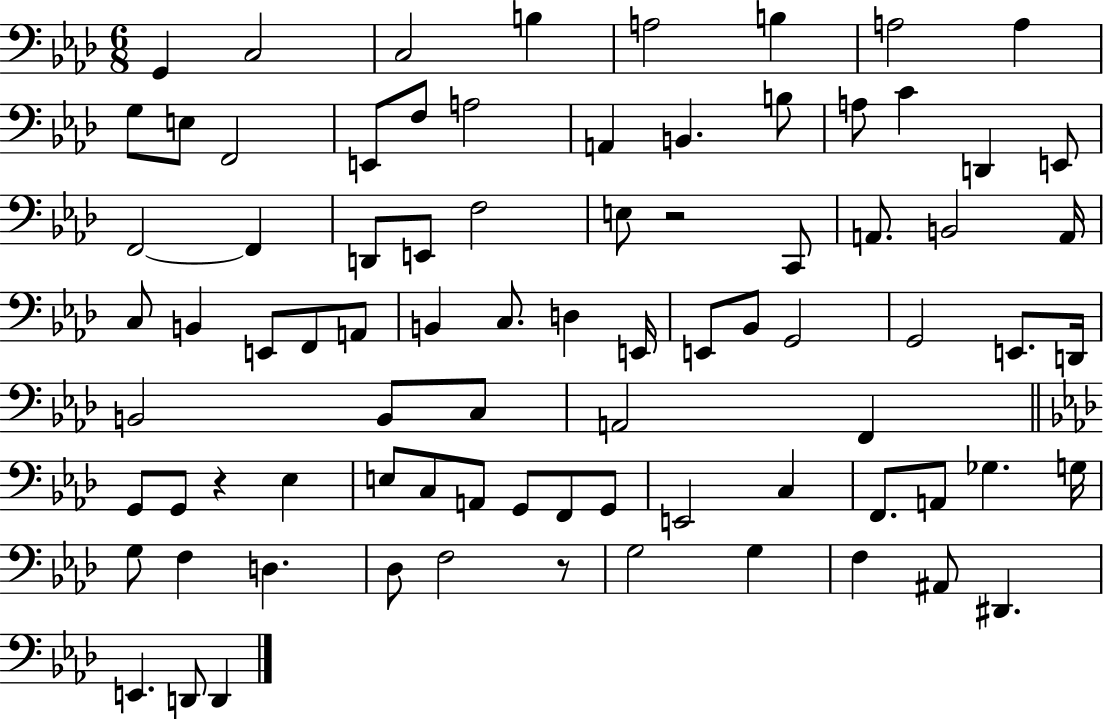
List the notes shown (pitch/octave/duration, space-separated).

G2/q C3/h C3/h B3/q A3/h B3/q A3/h A3/q G3/e E3/e F2/h E2/e F3/e A3/h A2/q B2/q. B3/e A3/e C4/q D2/q E2/e F2/h F2/q D2/e E2/e F3/h E3/e R/h C2/e A2/e. B2/h A2/s C3/e B2/q E2/e F2/e A2/e B2/q C3/e. D3/q E2/s E2/e Bb2/e G2/h G2/h E2/e. D2/s B2/h B2/e C3/e A2/h F2/q G2/e G2/e R/q Eb3/q E3/e C3/e A2/e G2/e F2/e G2/e E2/h C3/q F2/e. A2/e Gb3/q. G3/s G3/e F3/q D3/q. Db3/e F3/h R/e G3/h G3/q F3/q A#2/e D#2/q. E2/q. D2/e D2/q